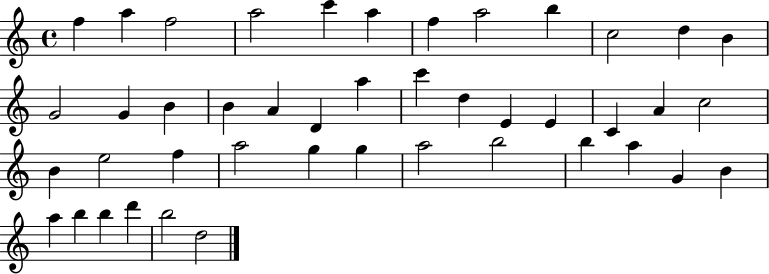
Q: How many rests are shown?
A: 0